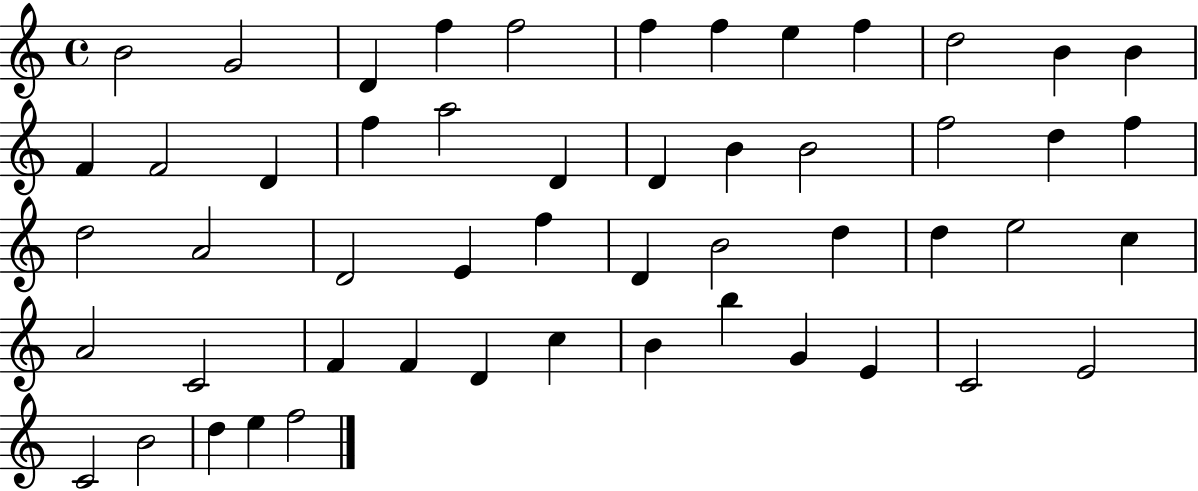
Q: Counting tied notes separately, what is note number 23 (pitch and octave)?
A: D5